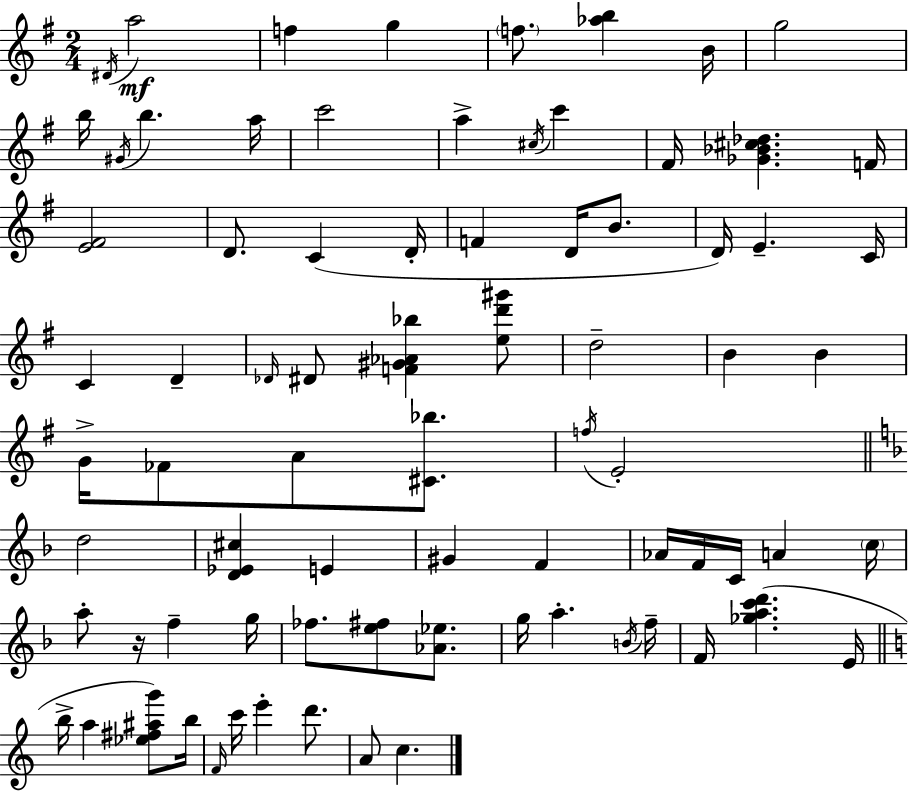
{D#4/s} A5/h F5/q G5/q F5/e. [Ab5,B5]/q B4/s G5/h B5/s {G#4/s} B5/q. A5/s C6/h A5/q {C#5/s} C6/q F#4/s [Gb4,Bb4,C#5,Db5]/q. F4/s [E4,F#4]/h D4/e. C4/q D4/s F4/q D4/s B4/e. D4/s E4/q. C4/s C4/q D4/q {Db4/s} D#4/e [F4,G#4,Ab4,Bb5]/q [E5,D6,G#6]/e D5/h B4/q B4/q G4/s Fb4/e A4/e [C#4,Bb5]/e. {F5/s} E4/h D5/h [D4,Eb4,C#5]/q E4/q G#4/q F4/q Ab4/s F4/s C4/s A4/q C5/s A5/e R/s F5/q G5/s Fb5/e. [E5,F#5]/e [Ab4,Eb5]/e. G5/s A5/q. {B4/s} F5/s F4/s [Gb5,A5,C6,D6]/q. E4/s B5/s A5/q [Eb5,F#5,A#5,G6]/e B5/s {F4/s} C6/s E6/q D6/e. A4/e C5/q.